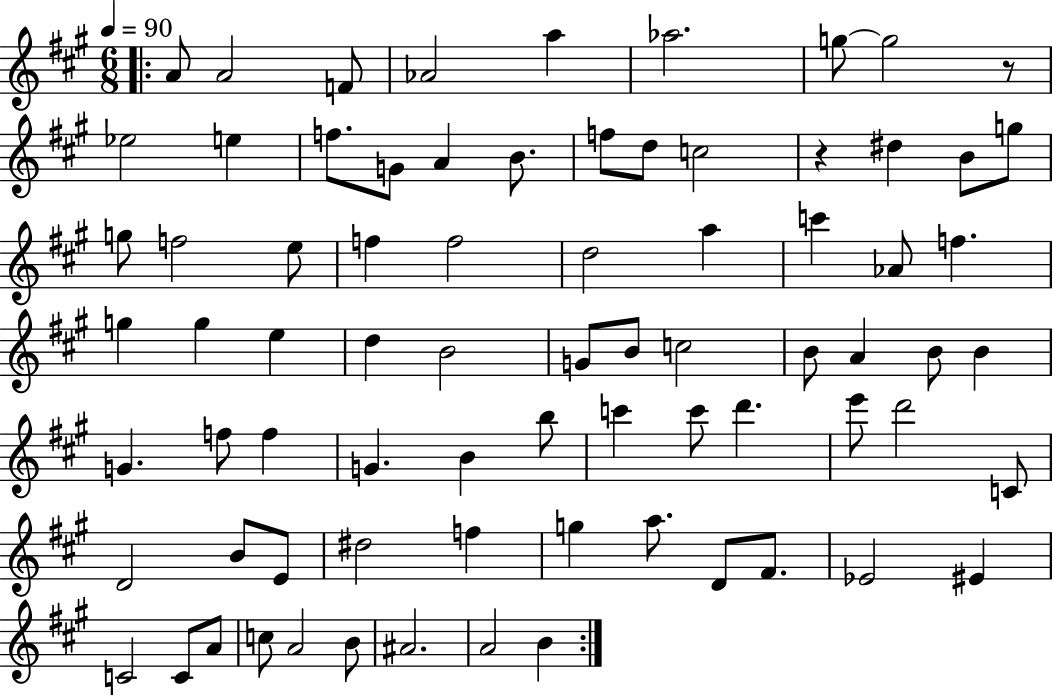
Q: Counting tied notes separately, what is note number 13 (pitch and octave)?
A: A4